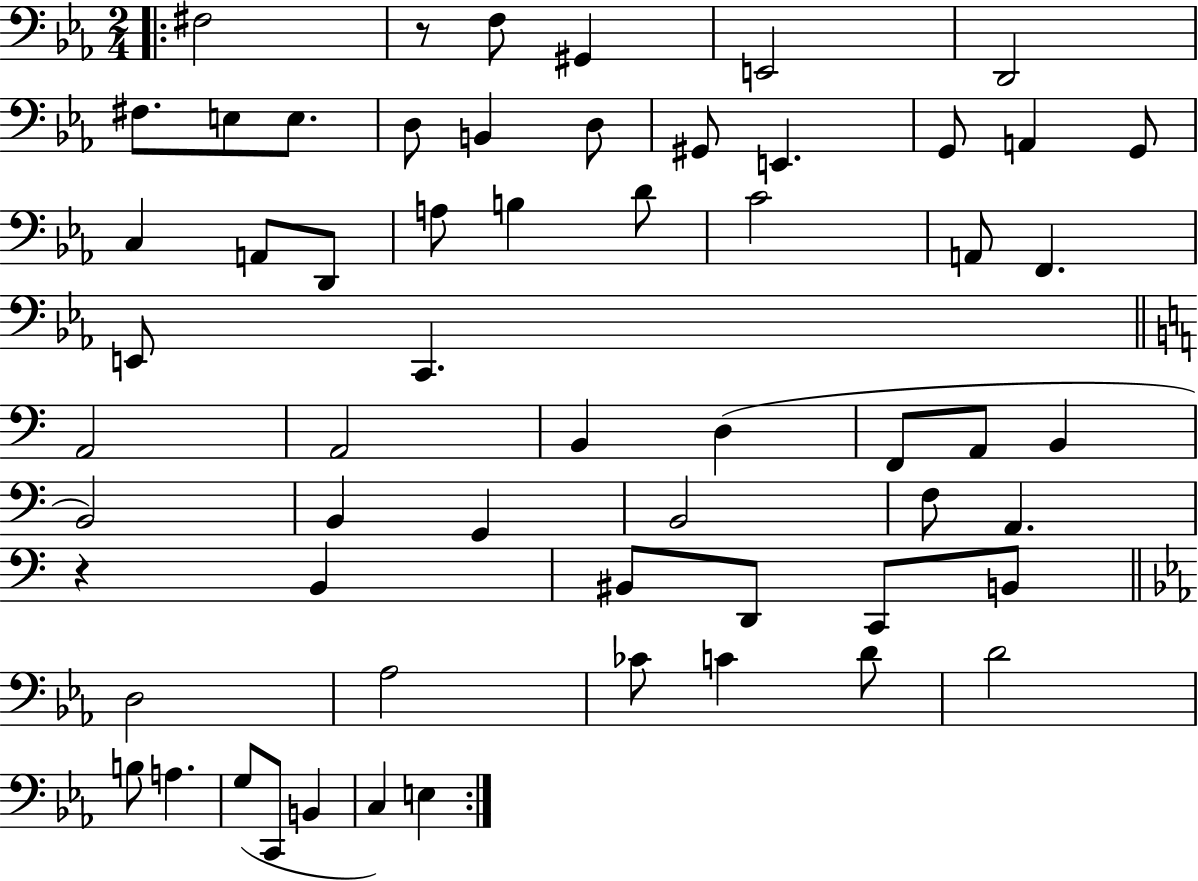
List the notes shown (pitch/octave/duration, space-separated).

F#3/h R/e F3/e G#2/q E2/h D2/h F#3/e. E3/e E3/e. D3/e B2/q D3/e G#2/e E2/q. G2/e A2/q G2/e C3/q A2/e D2/e A3/e B3/q D4/e C4/h A2/e F2/q. E2/e C2/q. A2/h A2/h B2/q D3/q F2/e A2/e B2/q B2/h B2/q G2/q B2/h F3/e A2/q. R/q B2/q B#2/e D2/e C2/e B2/e D3/h Ab3/h Cb4/e C4/q D4/e D4/h B3/e A3/q. G3/e C2/e B2/q C3/q E3/q